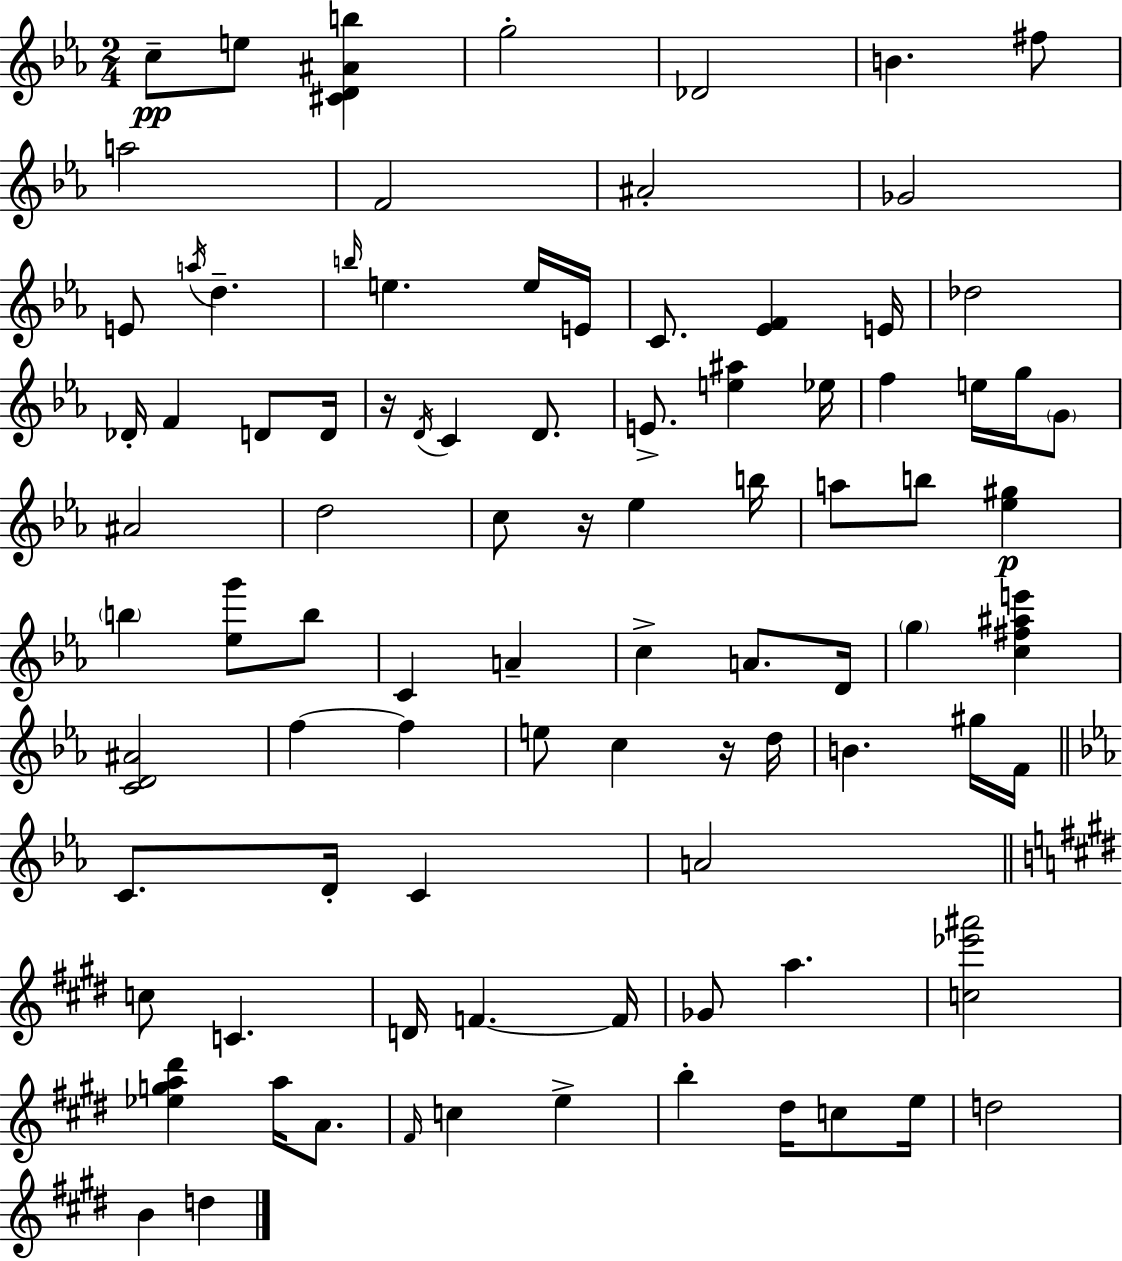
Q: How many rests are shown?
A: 3